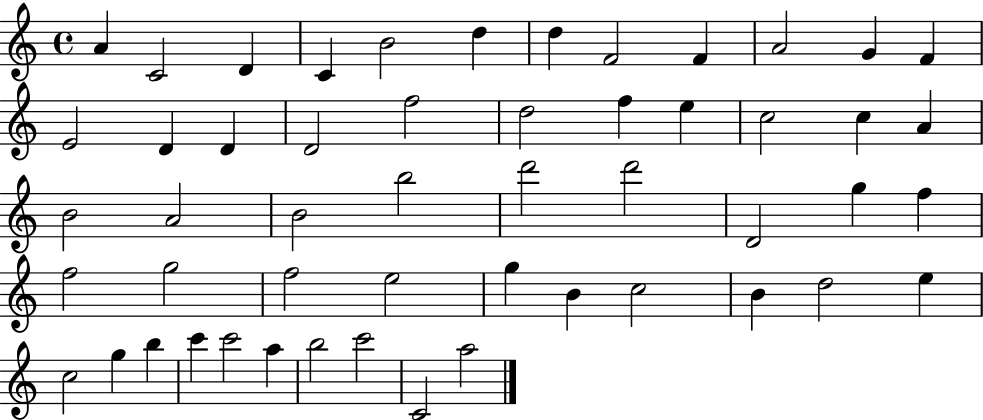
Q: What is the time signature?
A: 4/4